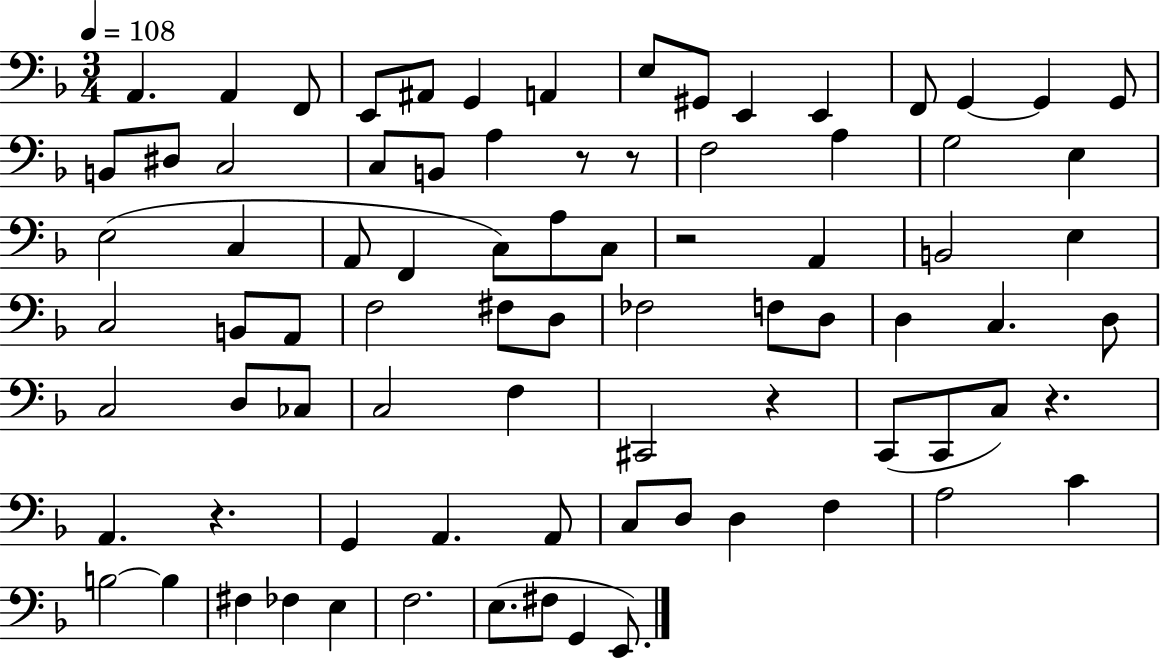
A2/q. A2/q F2/e E2/e A#2/e G2/q A2/q E3/e G#2/e E2/q E2/q F2/e G2/q G2/q G2/e B2/e D#3/e C3/h C3/e B2/e A3/q R/e R/e F3/h A3/q G3/h E3/q E3/h C3/q A2/e F2/q C3/e A3/e C3/e R/h A2/q B2/h E3/q C3/h B2/e A2/e F3/h F#3/e D3/e Fb3/h F3/e D3/e D3/q C3/q. D3/e C3/h D3/e Cb3/e C3/h F3/q C#2/h R/q C2/e C2/e C3/e R/q. A2/q. R/q. G2/q A2/q. A2/e C3/e D3/e D3/q F3/q A3/h C4/q B3/h B3/q F#3/q Fb3/q E3/q F3/h. E3/e. F#3/e G2/q E2/e.